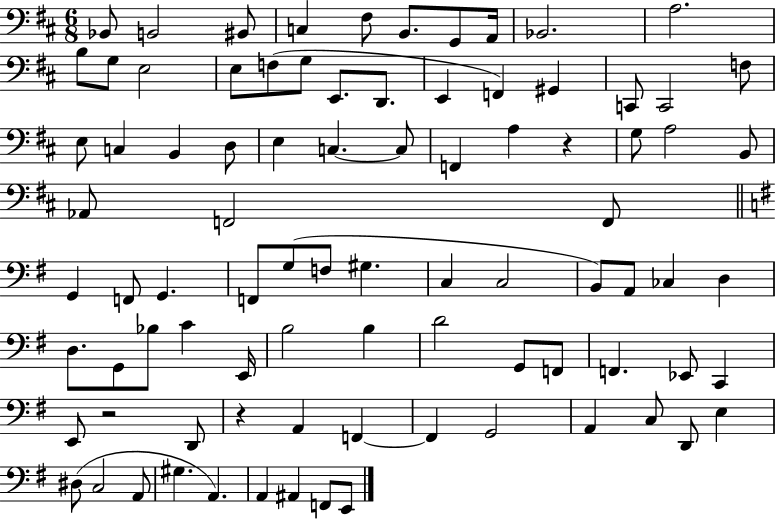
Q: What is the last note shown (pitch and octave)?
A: E2